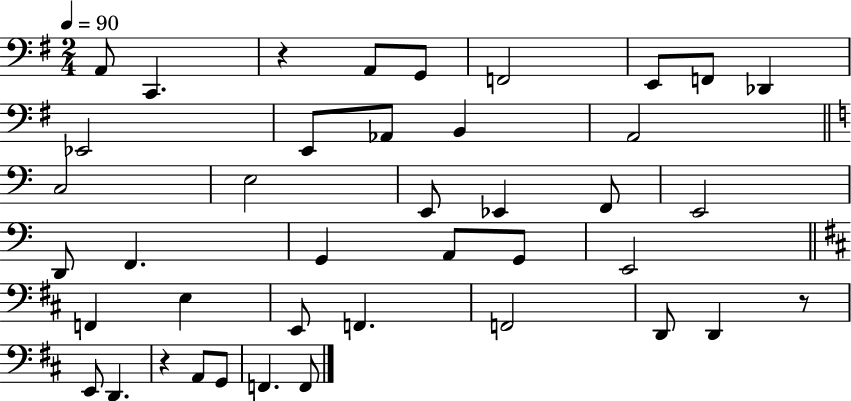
A2/e C2/q. R/q A2/e G2/e F2/h E2/e F2/e Db2/q Eb2/h E2/e Ab2/e B2/q A2/h C3/h E3/h E2/e Eb2/q F2/e E2/h D2/e F2/q. G2/q A2/e G2/e E2/h F2/q E3/q E2/e F2/q. F2/h D2/e D2/q R/e E2/e D2/q. R/q A2/e G2/e F2/q. F2/e